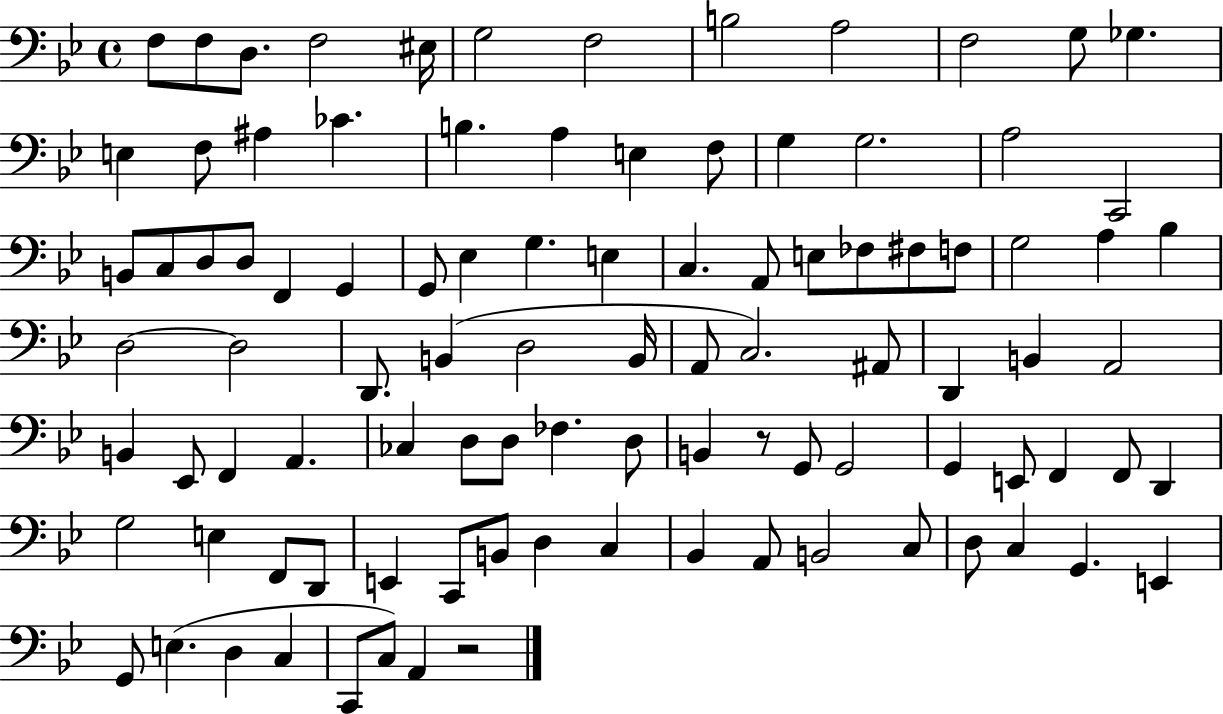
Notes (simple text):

F3/e F3/e D3/e. F3/h E#3/s G3/h F3/h B3/h A3/h F3/h G3/e Gb3/q. E3/q F3/e A#3/q Cb4/q. B3/q. A3/q E3/q F3/e G3/q G3/h. A3/h C2/h B2/e C3/e D3/e D3/e F2/q G2/q G2/e Eb3/q G3/q. E3/q C3/q. A2/e E3/e Fb3/e F#3/e F3/e G3/h A3/q Bb3/q D3/h D3/h D2/e. B2/q D3/h B2/s A2/e C3/h. A#2/e D2/q B2/q A2/h B2/q Eb2/e F2/q A2/q. Cb3/q D3/e D3/e Fb3/q. D3/e B2/q R/e G2/e G2/h G2/q E2/e F2/q F2/e D2/q G3/h E3/q F2/e D2/e E2/q C2/e B2/e D3/q C3/q Bb2/q A2/e B2/h C3/e D3/e C3/q G2/q. E2/q G2/e E3/q. D3/q C3/q C2/e C3/e A2/q R/h